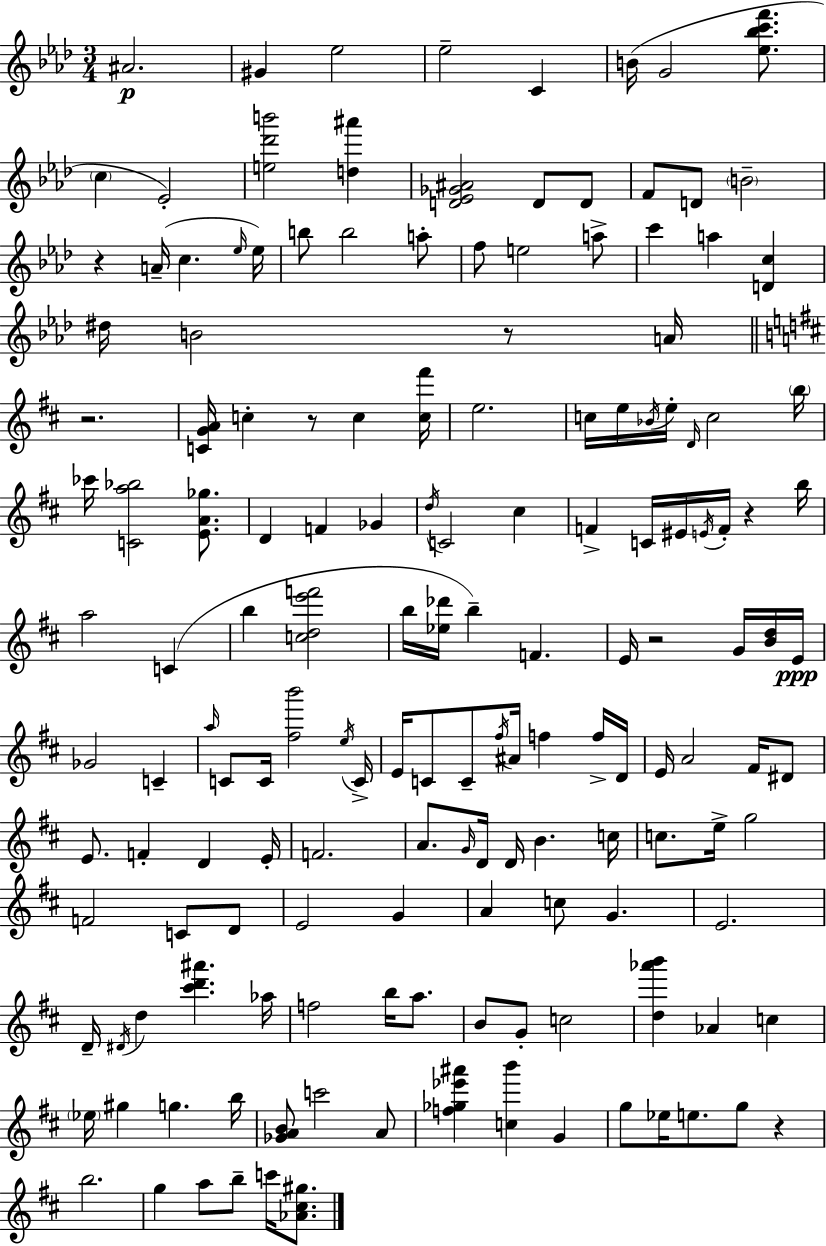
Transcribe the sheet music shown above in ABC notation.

X:1
T:
M:3/4
L:1/8
K:Ab
!p!^A6 | ^G2 e4 | !tenuto!e4 C2 | (=B/2 G4 [e_bc'f']3/2 |
c2 .E4) | [=ed'=b']4 [=d^a']2 | [=DE_G^A]4 =D =D | F =D !tenuto!=B4 |
z2 (!tenuto!=A/2 c3 {e/2} e/2) | =b =b4 .=a | f =e4 !accent!=a | c'2 =a2 [=Dc]2 |
^d/2 =B4 z =A/2 ||
K:D
z6 | [=CGA]/2 .=c2 z =c2 [=cf']/2 | e6 | =c/2 e/2 {/_B/2} .e/2 {D/2} =c4 =b/2 |
_c'/2 [=Ca_b]4 [EA_g]3/2 | D2 =F2 _G2 | {/d/2} =C4 ^c2 | !accent!=F2 =C/2 ^E/2 {/=E/2} .=F/2 z2 b/2 |
a4 (=C2 | b2 [=cde'=f']4 | b/2 [_e_d']/2 !tenuto!b2) =F3 | E/2 z4 G/2 [Bd]/2 !ppp!E/2 |
_G4 !tenuto!=C2 | {a/2} =C =C/2 [fb']4 {/e/2} !accent!=C/2 | E/2 =C !tenuto!=C {/f/2} ^A/2 =f2 !accent!=f/2 D/2 | E/2 A4 F/2 ^D |
E3/2 .=F2 D2 .E/2 | =F6 | A3/2 {G/2} D/2 D/2 B3 =c/2 | =c3/2 !accent!e/2 g4 |
=F4 =C D | E4 G2 | A2 =c G3 | E6 |
!tenuto!D/2 {/^D/2} =d2 [c'=d'^a']3 _a/2 | =f4 b/2 a3/2 | B .G =c4 | [d_a'b']2 _A2 =c2 |
_e/2 ^g2 =g3 b/2 | [_GAB] =c'4 A | [=f_g_e'^a']2 [=cb']2 =G2 | g _e/2 =e3/2 g z2 |
b6 | g2 a !tenuto!b =c'/2 [_A^c^g]3/2 |]